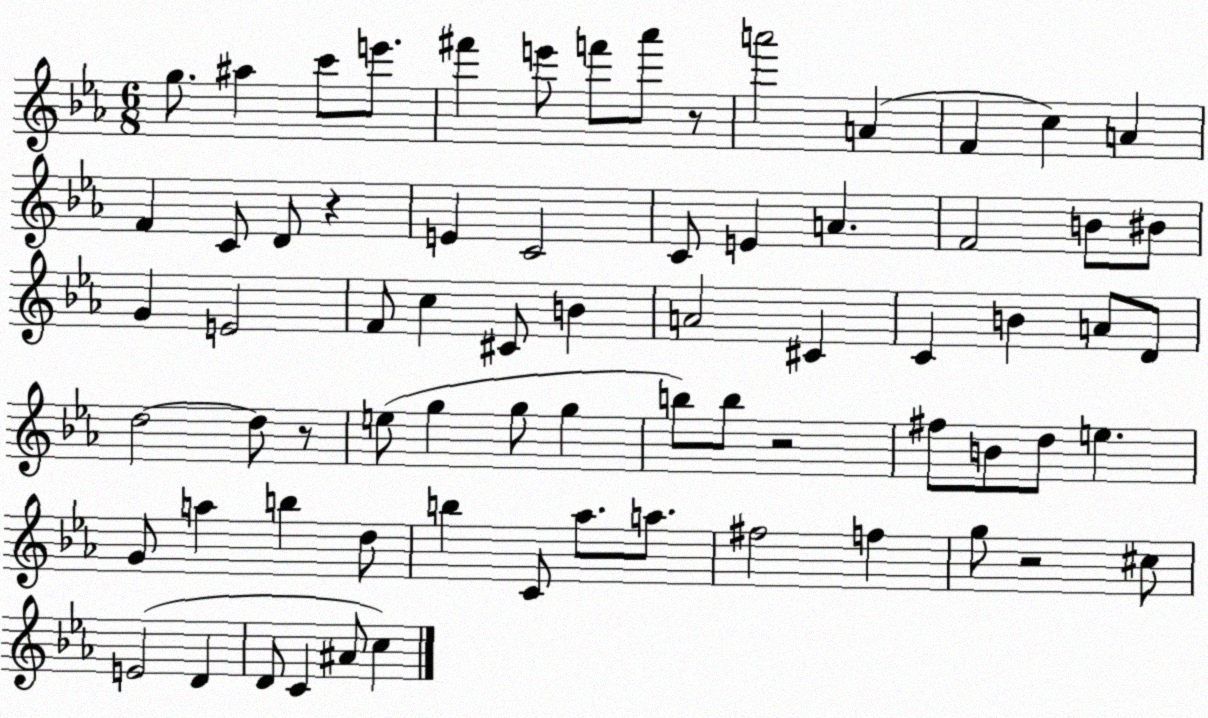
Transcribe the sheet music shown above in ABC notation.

X:1
T:
M:6/8
L:1/8
K:Eb
g3/2 ^a2 c' =e'3/2 | ^f'2 =e' =f' a' z | =a'4 (=A2 | F2 c2) =A2 |
F2 C D z2 | =E2 C4 | C =E2 =A3 | F4 =B ^B |
G2 =E4 | F c2 ^C =B2 | =A4 ^C2 | C2 =B2 =A D |
d4- d z | (=e g2 g g2 | =b) =b z4 | ^f =B d =e3 |
G =a2 =b2 d | =b2 C a3/2 =a3/2 | ^f4 =f2 | g z4 ^c |
(=E4 D2 | D C2 ^A c2) |]